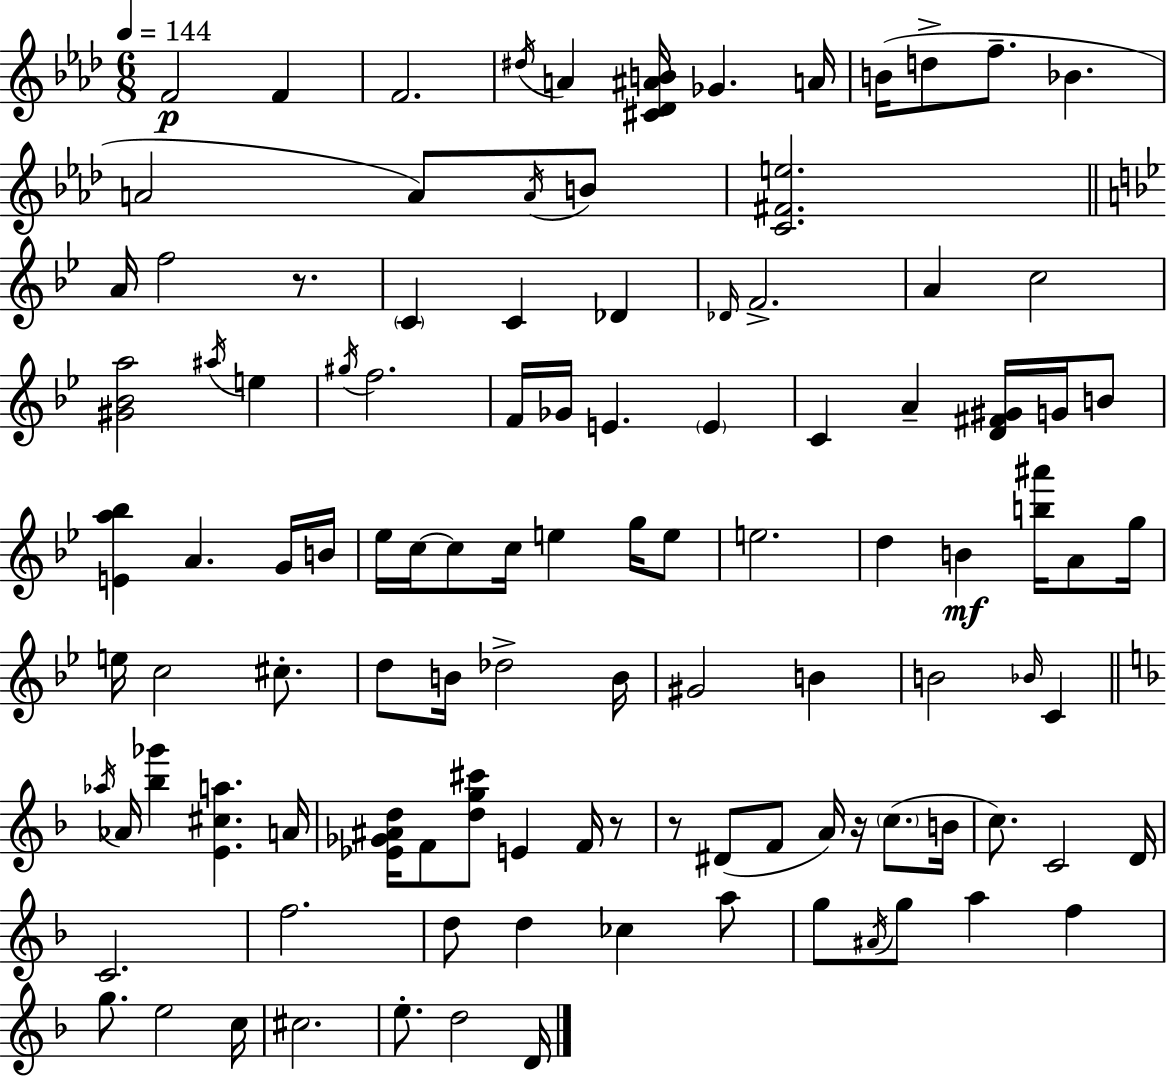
F4/h F4/q F4/h. {D#5/s} A4/q [C#4,Db4,A#4,B4]/s Gb4/q. A4/s B4/s D5/e F5/e. Bb4/q. A4/h A4/e {A4/s} B4/e [C4,F#4,E5]/h. A4/s F5/h R/e. C4/q C4/q Db4/q {Db4/s} F4/h. A4/q C5/h [G#4,Bb4,A5]/h {A#5/s} E5/q {G#5/s} F5/h. F4/s Gb4/s E4/q. E4/q C4/q A4/q [D4,F#4,G#4]/s G4/s B4/e [E4,A5,Bb5]/q A4/q. G4/s B4/s Eb5/s C5/s C5/e C5/s E5/q G5/s E5/e E5/h. D5/q B4/q [B5,A#6]/s A4/e G5/s E5/s C5/h C#5/e. D5/e B4/s Db5/h B4/s G#4/h B4/q B4/h {Bb4/s} C4/q {Ab5/s} Ab4/s [Bb5,Gb6]/q [E4,C#5,A5]/q. A4/s [Eb4,Gb4,A#4,D5]/s F4/e [D5,G5,C#6]/e E4/q F4/s R/e R/e D#4/e F4/e A4/s R/s C5/e. B4/s C5/e. C4/h D4/s C4/h. F5/h. D5/e D5/q Cb5/q A5/e G5/e {A#4/s} G5/e A5/q F5/q G5/e. E5/h C5/s C#5/h. E5/e. D5/h D4/s